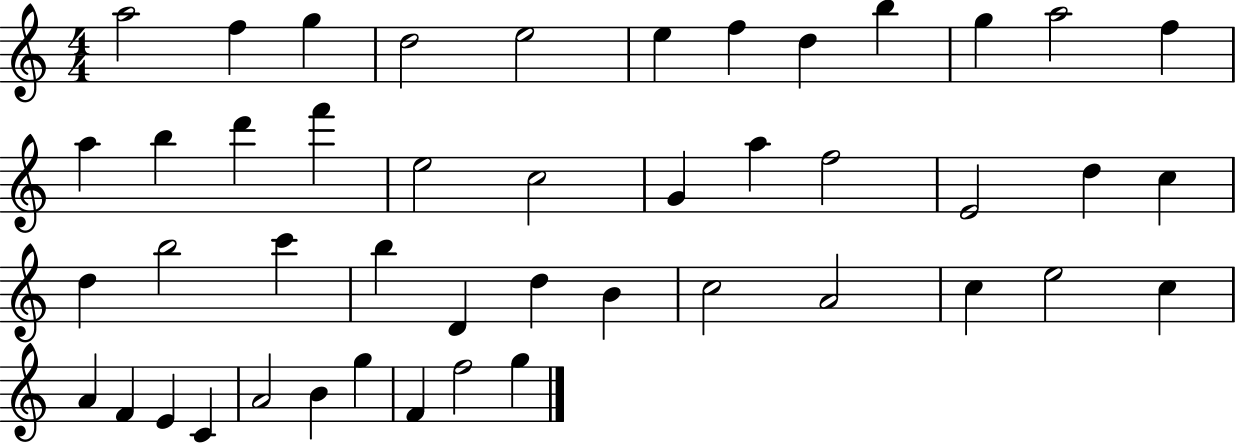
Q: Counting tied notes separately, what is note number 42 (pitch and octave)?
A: B4